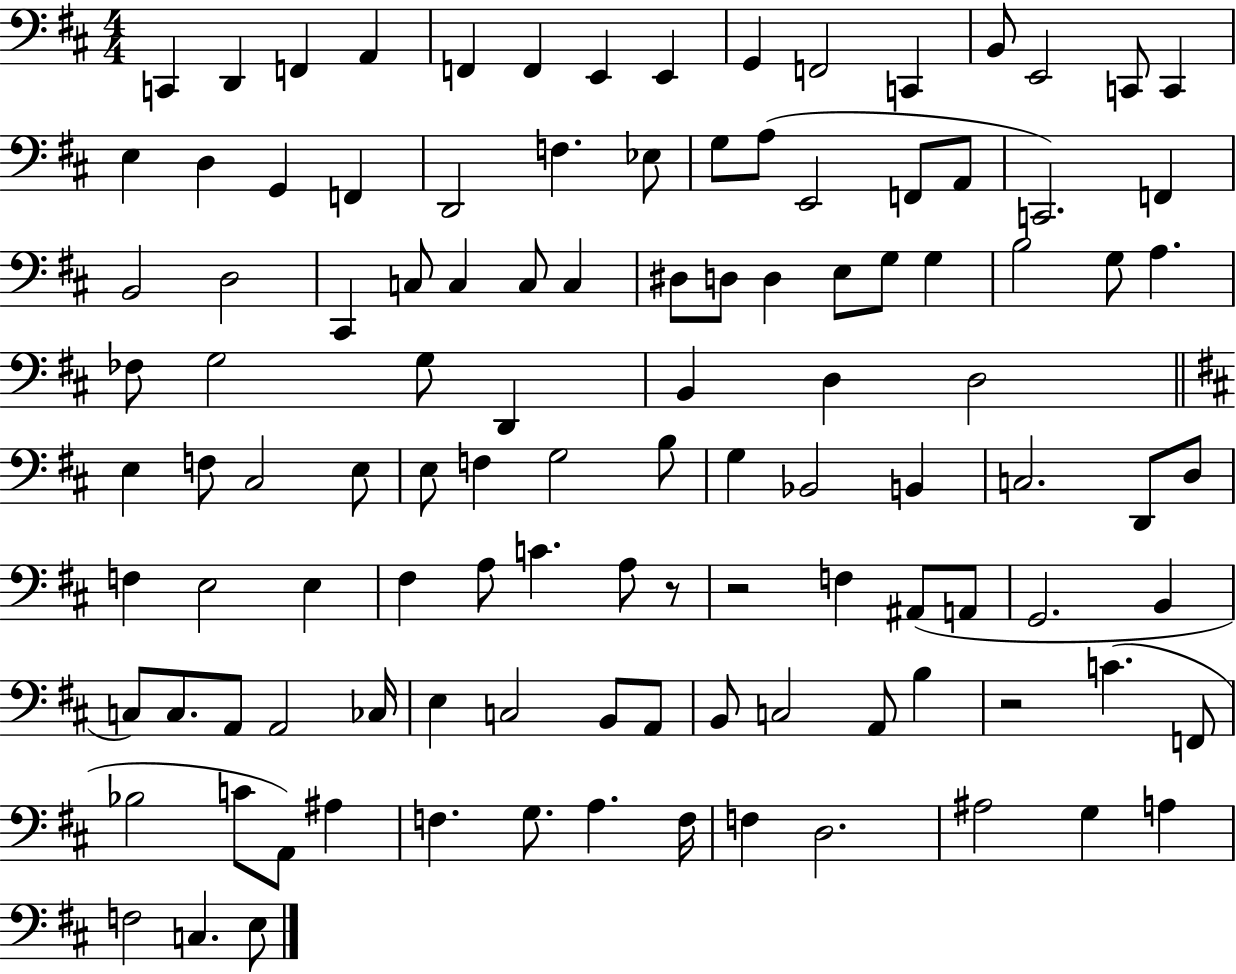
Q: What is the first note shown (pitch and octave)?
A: C2